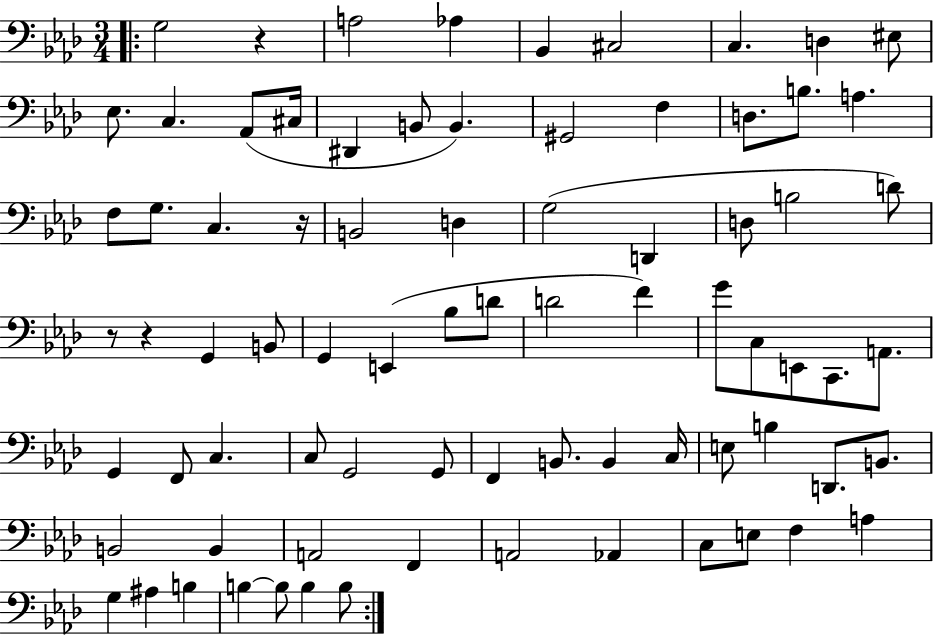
{
  \clef bass
  \numericTimeSignature
  \time 3/4
  \key aes \major
  \repeat volta 2 { \bar ".|:" g2 r4 | a2 aes4 | bes,4 cis2 | c4. d4 eis8 | \break ees8. c4. aes,8( cis16 | dis,4 b,8 b,4.) | gis,2 f4 | d8. b8. a4. | \break f8 g8. c4. r16 | b,2 d4 | g2( d,4 | d8 b2 d'8) | \break r8 r4 g,4 b,8 | g,4 e,4( bes8 d'8 | d'2 f'4) | g'8 c8 e,8 c,8. a,8. | \break g,4 f,8 c4. | c8 g,2 g,8 | f,4 b,8. b,4 c16 | e8 b4 d,8. b,8. | \break b,2 b,4 | a,2 f,4 | a,2 aes,4 | c8 e8 f4 a4 | \break g4 ais4 b4 | b4~ b8 b4 b8 | }
}